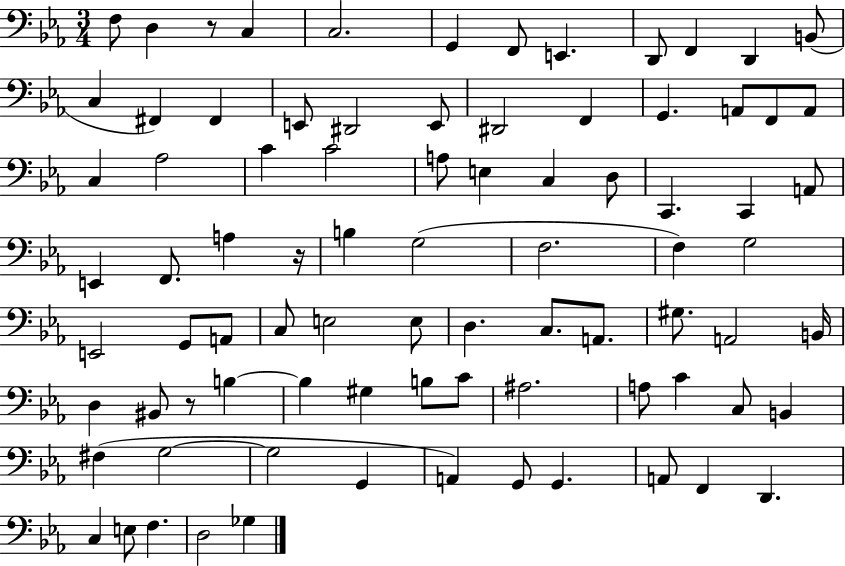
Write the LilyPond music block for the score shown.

{
  \clef bass
  \numericTimeSignature
  \time 3/4
  \key ees \major
  f8 d4 r8 c4 | c2. | g,4 f,8 e,4. | d,8 f,4 d,4 b,8( | \break c4 fis,4) fis,4 | e,8 dis,2 e,8 | dis,2 f,4 | g,4. a,8 f,8 a,8 | \break c4 aes2 | c'4 c'2 | a8 e4 c4 d8 | c,4. c,4 a,8 | \break e,4 f,8. a4 r16 | b4 g2( | f2. | f4) g2 | \break e,2 g,8 a,8 | c8 e2 e8 | d4. c8. a,8. | gis8. a,2 b,16 | \break d4 bis,8 r8 b4~ | b4 gis4 b8 c'8 | ais2. | a8 c'4 c8 b,4 | \break fis4( g2~ | g2 g,4 | a,4) g,8 g,4. | a,8 f,4 d,4. | \break c4 e8 f4. | d2 ges4 | \bar "|."
}